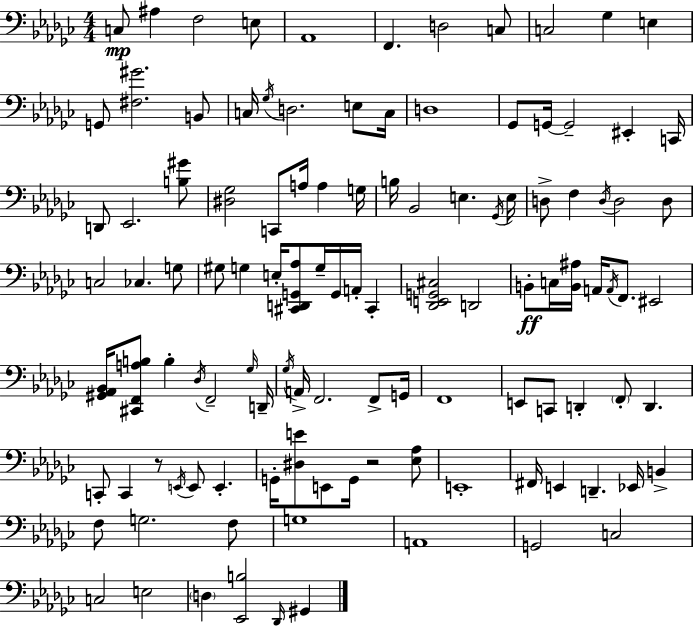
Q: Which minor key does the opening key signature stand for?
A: Eb minor